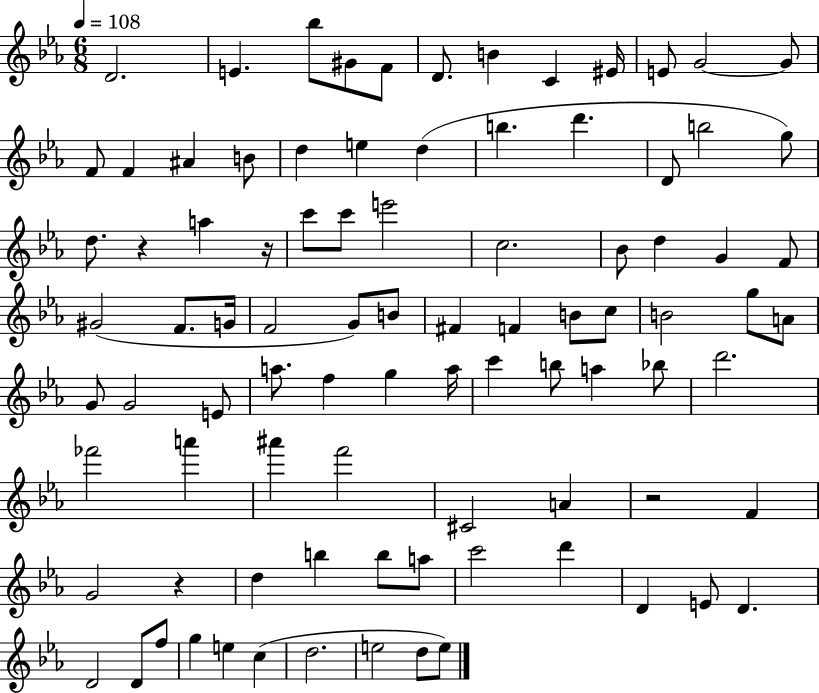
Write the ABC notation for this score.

X:1
T:
M:6/8
L:1/8
Q:1/4=108
K:Eb
D6 | =E3 b ^G F | D3/2 =B2 C2 ^E/2 | =E G4- G |
F F2 ^A2 =B | d2 =e2 (d2 | =b3 d'3 | D =b4 g) |
d3/2 z2 =a2 z/2 | c' c' =e'4 | c6 | B d2 G2 F |
(^G4 F3/2 =G/2 | F4 G) =B | ^F2 =F2 =B c | =B4 g =A |
G G4 =E | =a3/2 f2 g2 =a/2 | c'2 =b =a2 _b | d'6 |
_f'4 =a'2 | ^a'2 f'4 | ^C4 =A2 | z4 F2 |
G4 z2 | d2 =b2 =b =a | c'4 d'2 | D2 =E D3 |
D4 D f | g2 =e2 (c2 | d6 | =e4 d =e) |]